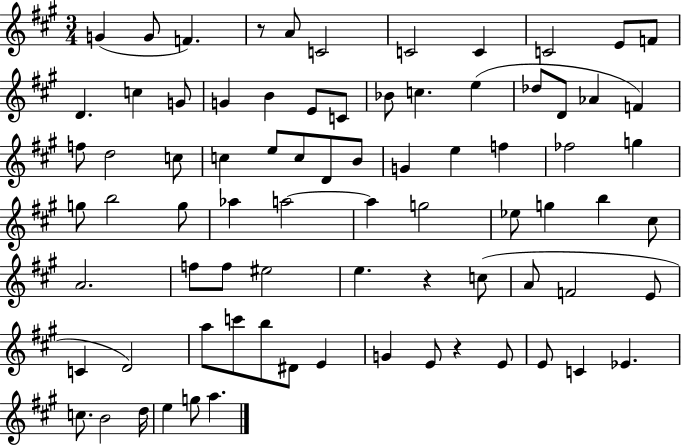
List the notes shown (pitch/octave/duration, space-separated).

G4/q G4/e F4/q. R/e A4/e C4/h C4/h C4/q C4/h E4/e F4/e D4/q. C5/q G4/e G4/q B4/q E4/e C4/e Bb4/e C5/q. E5/q Db5/e D4/e Ab4/q F4/q F5/e D5/h C5/e C5/q E5/e C5/e D4/e B4/e G4/q E5/q F5/q Fb5/h G5/q G5/e B5/h G5/e Ab5/q A5/h A5/q G5/h Eb5/e G5/q B5/q C#5/e A4/h. F5/e F5/e E#5/h E5/q. R/q C5/e A4/e F4/h E4/e C4/q D4/h A5/e C6/e B5/e D#4/e E4/q G4/q E4/e R/q E4/e E4/e C4/q Eb4/q. C5/e. B4/h D5/s E5/q G5/e A5/q.